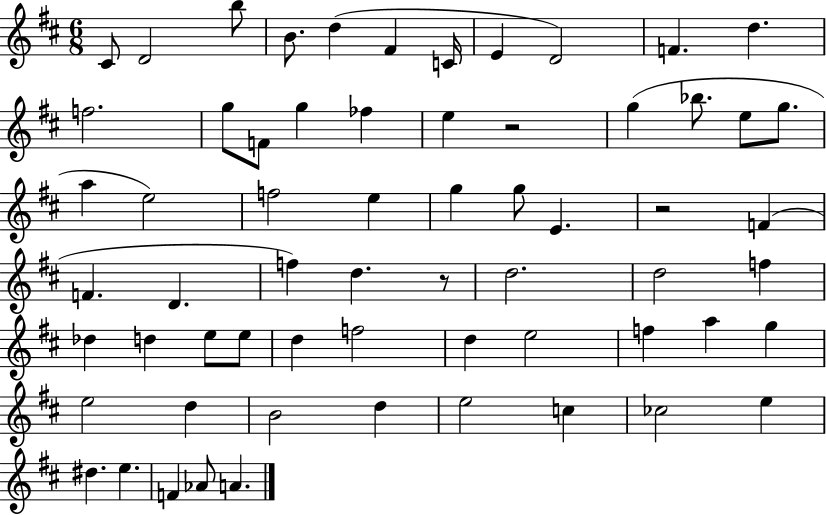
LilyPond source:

{
  \clef treble
  \numericTimeSignature
  \time 6/8
  \key d \major
  cis'8 d'2 b''8 | b'8. d''4( fis'4 c'16 | e'4 d'2) | f'4. d''4. | \break f''2. | g''8 f'8 g''4 fes''4 | e''4 r2 | g''4( bes''8. e''8 g''8. | \break a''4 e''2) | f''2 e''4 | g''4 g''8 e'4. | r2 f'4( | \break f'4. d'4. | f''4) d''4. r8 | d''2. | d''2 f''4 | \break des''4 d''4 e''8 e''8 | d''4 f''2 | d''4 e''2 | f''4 a''4 g''4 | \break e''2 d''4 | b'2 d''4 | e''2 c''4 | ces''2 e''4 | \break dis''4. e''4. | f'4 aes'8 a'4. | \bar "|."
}